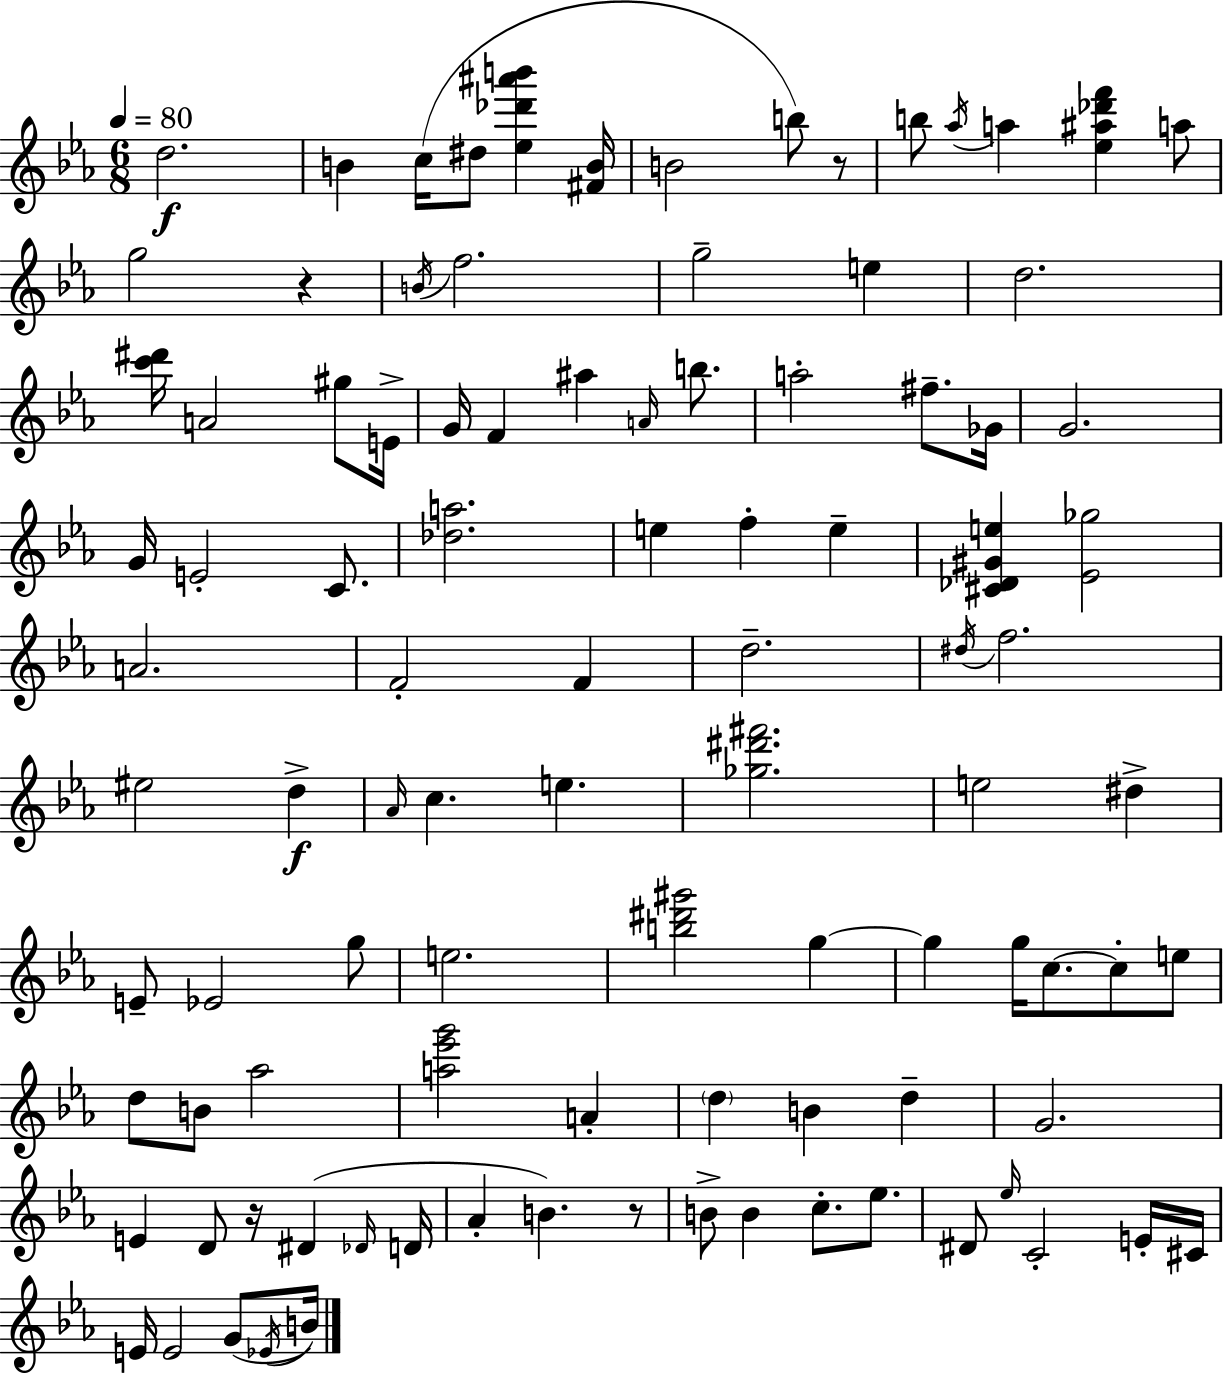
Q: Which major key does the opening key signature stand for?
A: Eb major